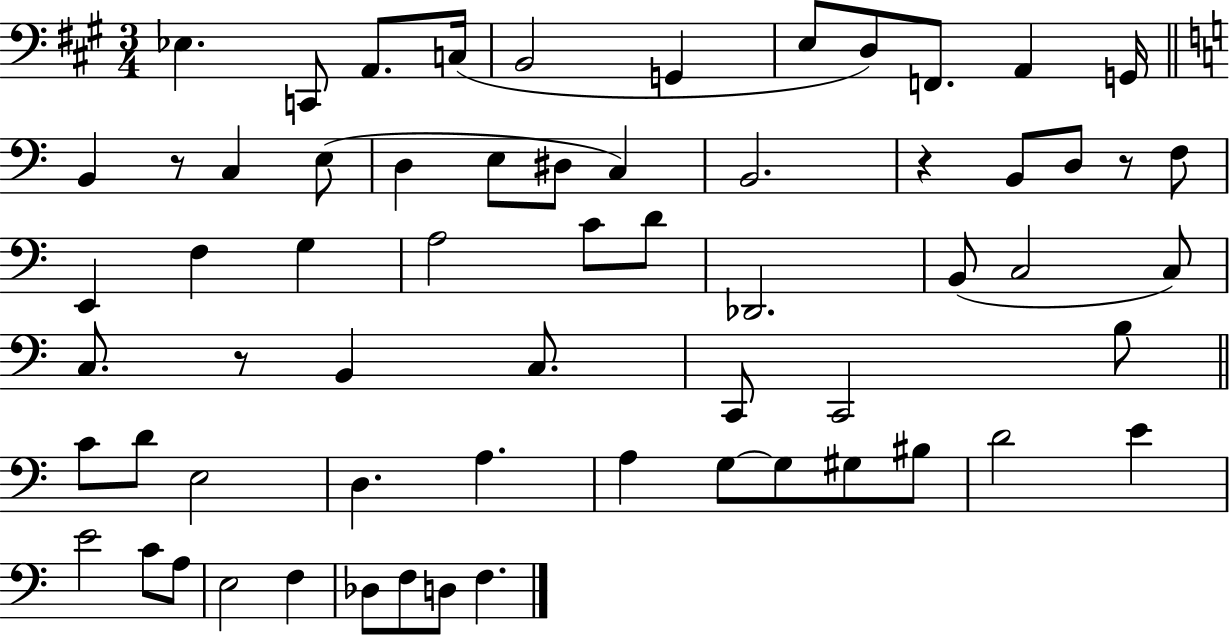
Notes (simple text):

Eb3/q. C2/e A2/e. C3/s B2/h G2/q E3/e D3/e F2/e. A2/q G2/s B2/q R/e C3/q E3/e D3/q E3/e D#3/e C3/q B2/h. R/q B2/e D3/e R/e F3/e E2/q F3/q G3/q A3/h C4/e D4/e Db2/h. B2/e C3/h C3/e C3/e. R/e B2/q C3/e. C2/e C2/h B3/e C4/e D4/e E3/h D3/q. A3/q. A3/q G3/e G3/e G#3/e B#3/e D4/h E4/q E4/h C4/e A3/e E3/h F3/q Db3/e F3/e D3/e F3/q.